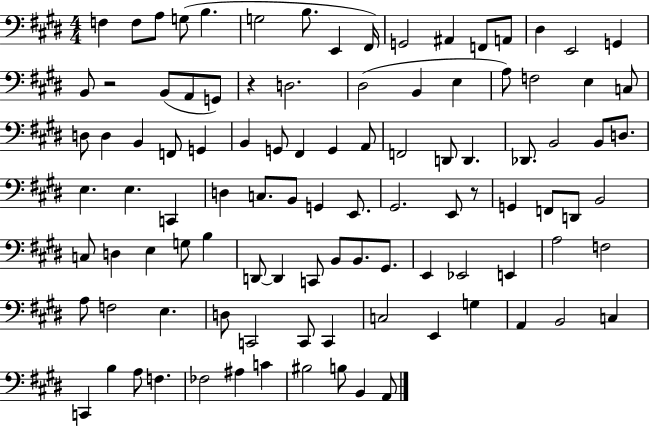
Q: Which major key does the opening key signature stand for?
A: E major